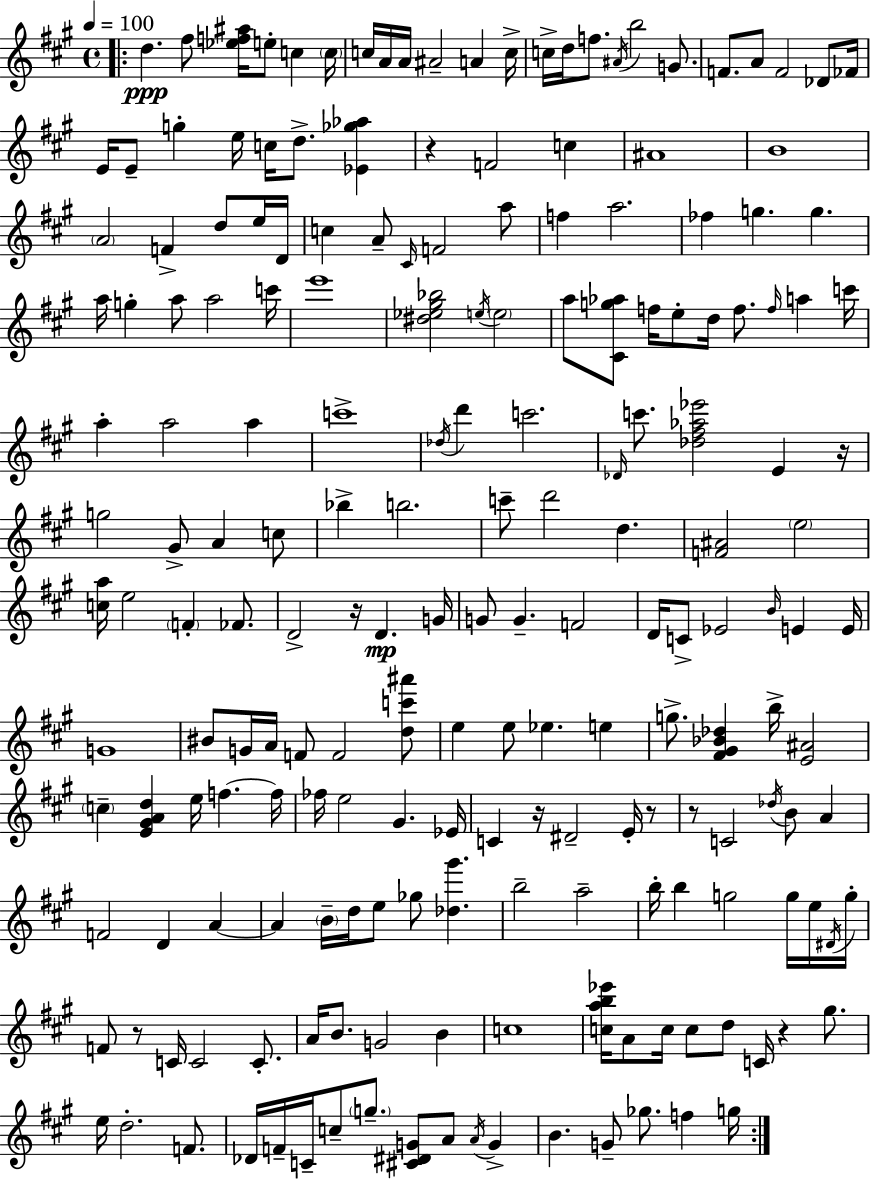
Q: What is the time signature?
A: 4/4